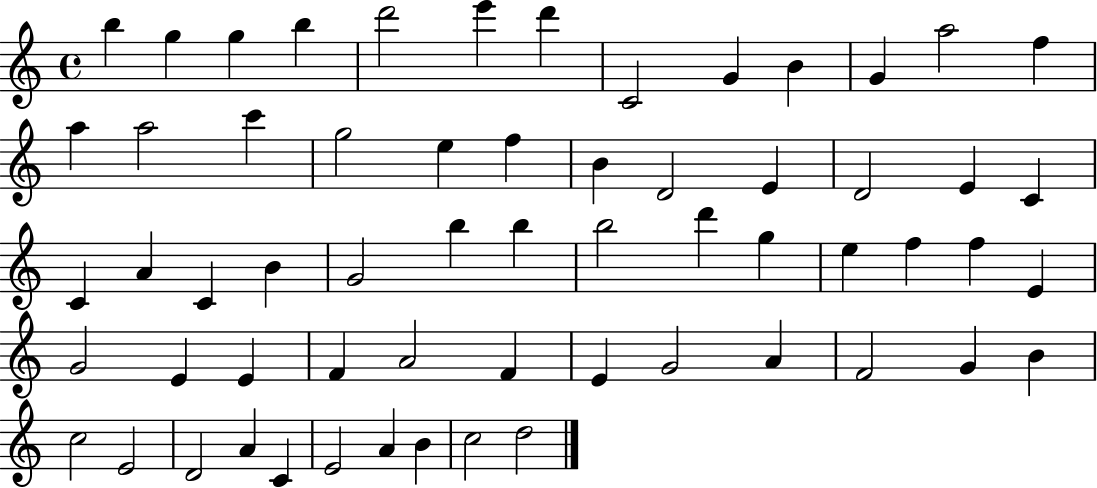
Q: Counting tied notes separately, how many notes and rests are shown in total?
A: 61